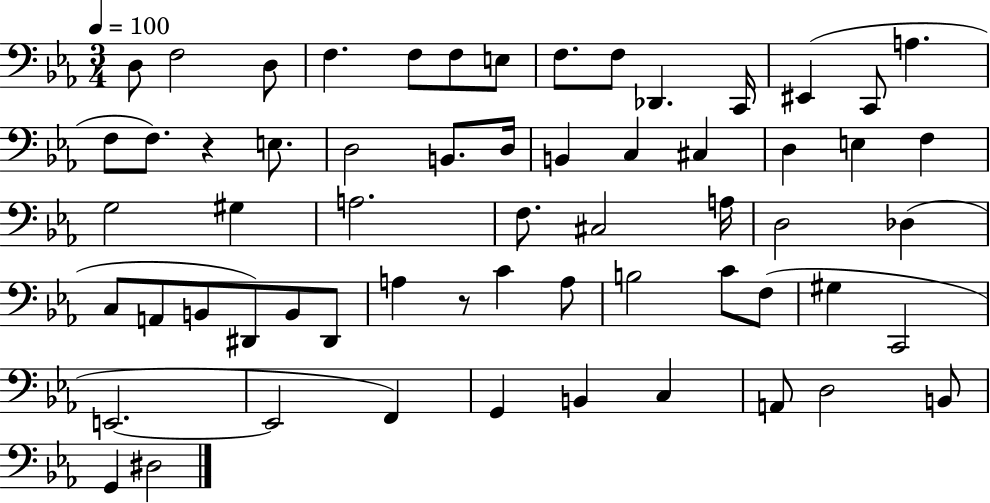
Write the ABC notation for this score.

X:1
T:
M:3/4
L:1/8
Q:1/4=100
K:Eb clef=bass
D, F,4 D, | F,3 F, F, =E, | F,3/2 F, _D,,3 C,,/2 | (^E,,2 C,, =A,3 |
F, F,3/2) z2 =E,3/2 | D,4 =B,,3/2 D,/2 | =B,,2 C,2 ^C,2 | D,2 =E,2 F,2 |
G,4 ^G,2 | =A,6 | F,3/2 ^C,4 =A,/2 | D,4 (_D,2 |
C, =A,, =B,, ^D,,) =B,, ^D,, | =A,2 z C2 =A, | =B,4 C (F, | ^G,2 C,,4 |
=E,,6- | =E,,4 F,,2) | G,,2 =B,,2 C,2 | =A,, D,4 =B,, |
G,,2 ^D,4 |]